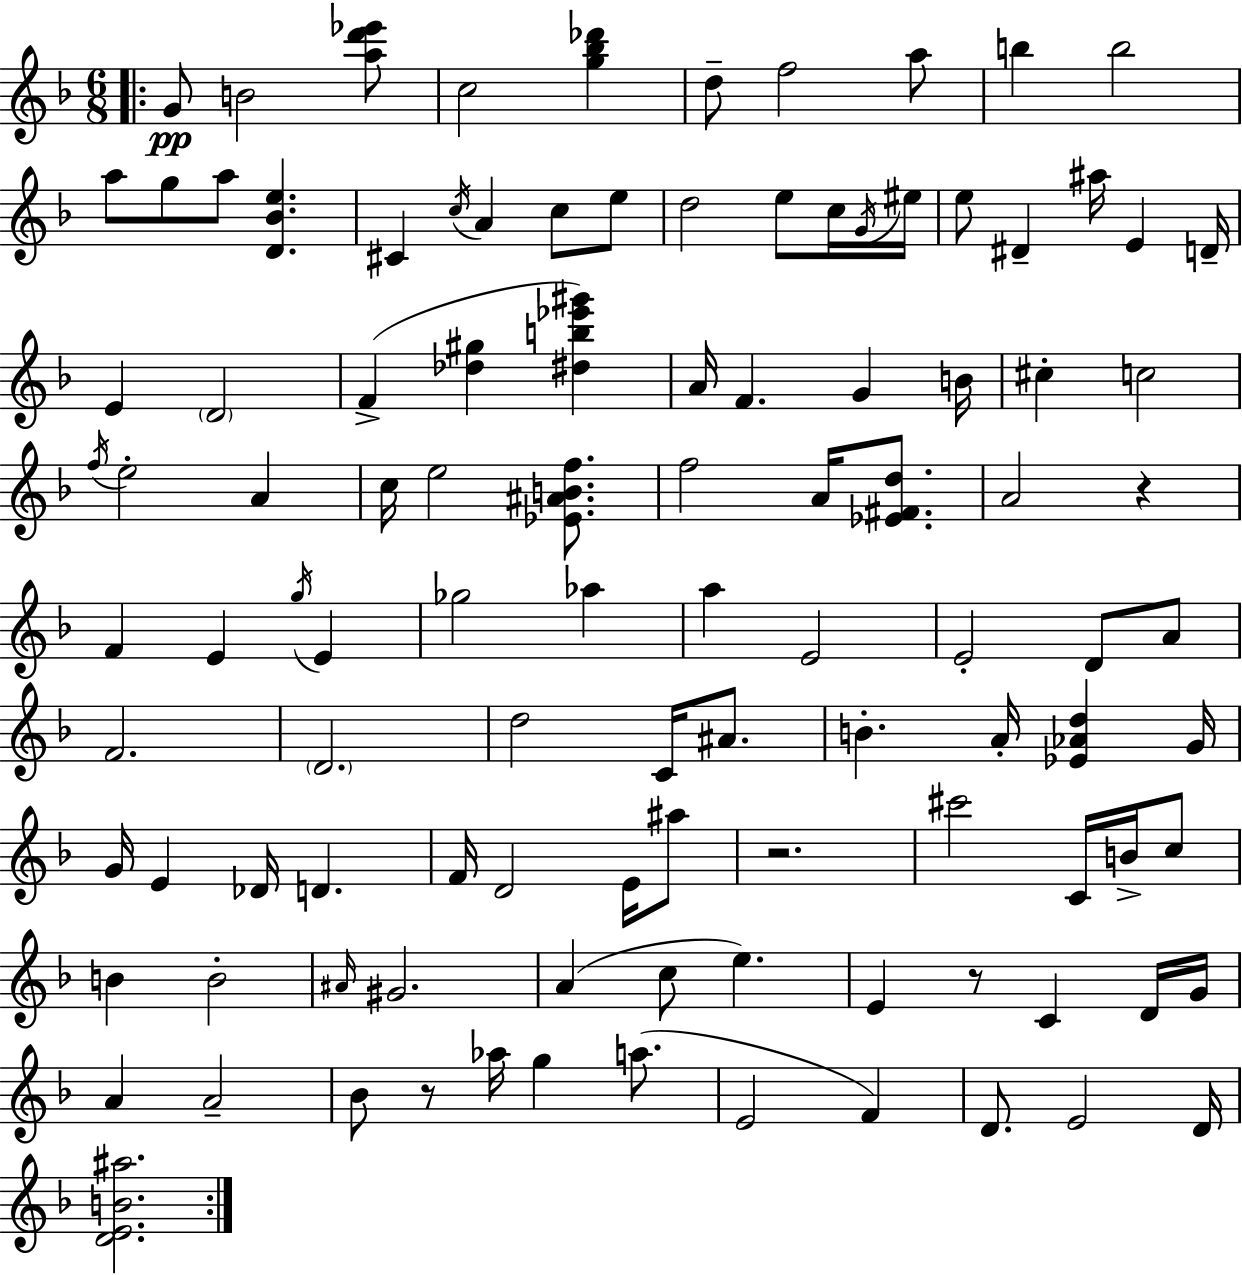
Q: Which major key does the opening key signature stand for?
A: F major